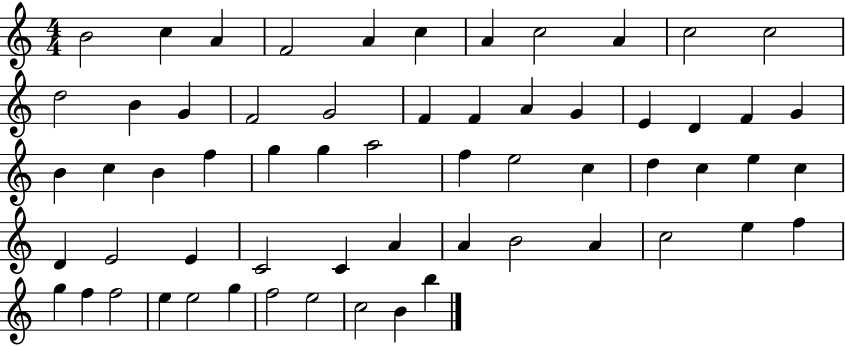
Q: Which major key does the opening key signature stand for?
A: C major